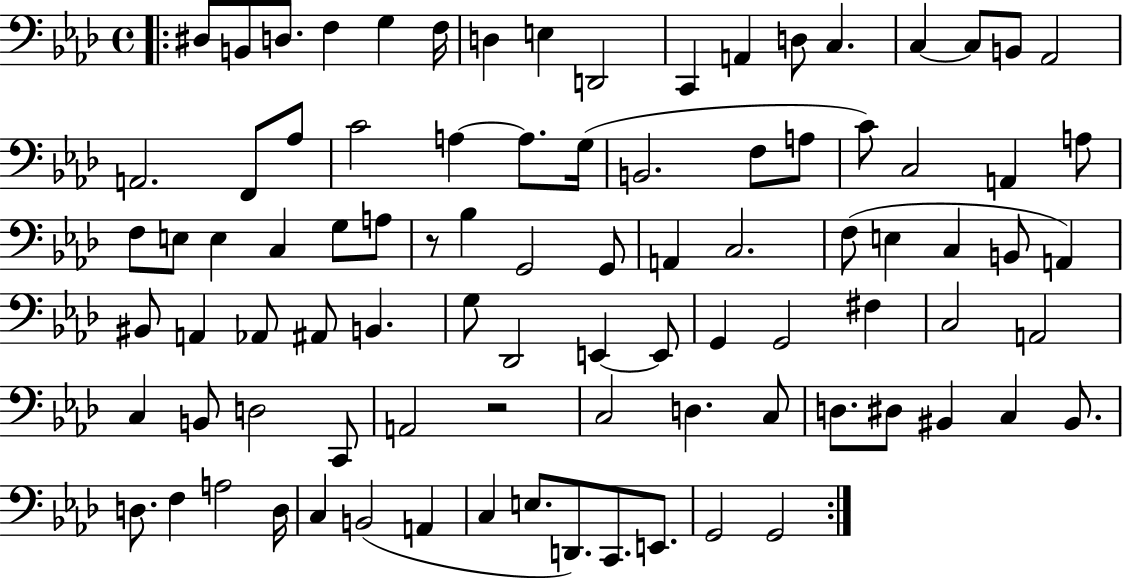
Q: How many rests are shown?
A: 2